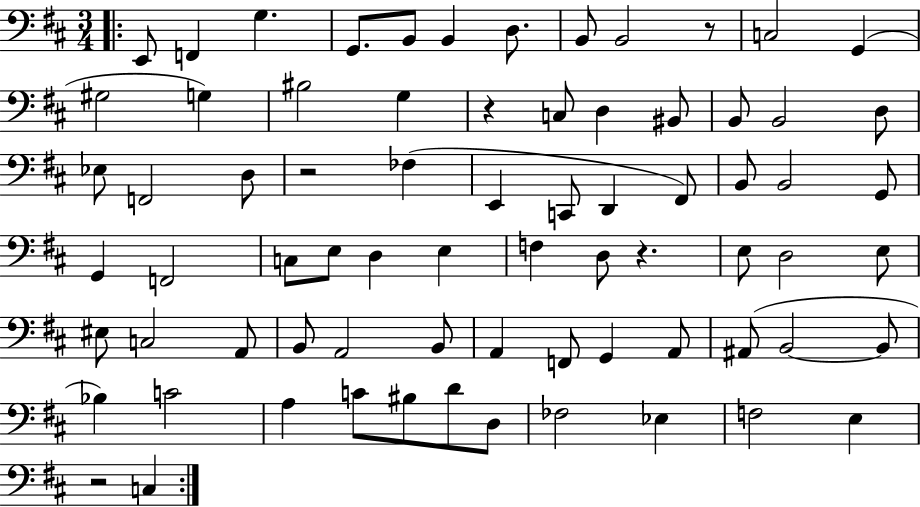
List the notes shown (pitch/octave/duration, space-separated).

E2/e F2/q G3/q. G2/e. B2/e B2/q D3/e. B2/e B2/h R/e C3/h G2/q G#3/h G3/q B#3/h G3/q R/q C3/e D3/q B#2/e B2/e B2/h D3/e Eb3/e F2/h D3/e R/h Fb3/q E2/q C2/e D2/q F#2/e B2/e B2/h G2/e G2/q F2/h C3/e E3/e D3/q E3/q F3/q D3/e R/q. E3/e D3/h E3/e E#3/e C3/h A2/e B2/e A2/h B2/e A2/q F2/e G2/q A2/e A#2/e B2/h B2/e Bb3/q C4/h A3/q C4/e B#3/e D4/e D3/e Fb3/h Eb3/q F3/h E3/q R/h C3/q